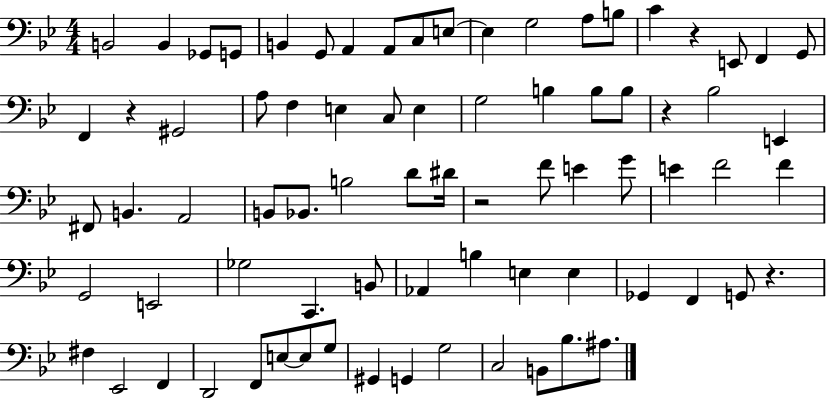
X:1
T:
M:4/4
L:1/8
K:Bb clef=bass
=B,,4 =B,,2 _G,, =G,, | =B,,2 G,, A,,2 A,, C, =E,- | =E,2 G,4 A, =B, | C2 z2 =E,, F,,2 G,, |
F,,2 z2 ^G,,4 | A, F,2 =E,2 C, =E,2 | G,4 =B,2 =B, =B, | z2 B,4 =E,,2 |
^F,, =B,,3 A,,4 | =B,, _B,,3/2 =B,4 D ^D/2 | z4 F =E2 G | =E2 F4 F2 |
G,,4 =E,,4 | _G,4 C,,3 =B,, | _A,,2 =B,2 =E,2 =E,2 | _G,,2 F,,2 =G,, z3 |
^F,2 E,,4 =F,,2 | D,,4 F,, =E,- =E, G, | ^G,,2 =G,,2 =G,4 | C,4 =B,, _B,3/2 ^A,3/2 |]